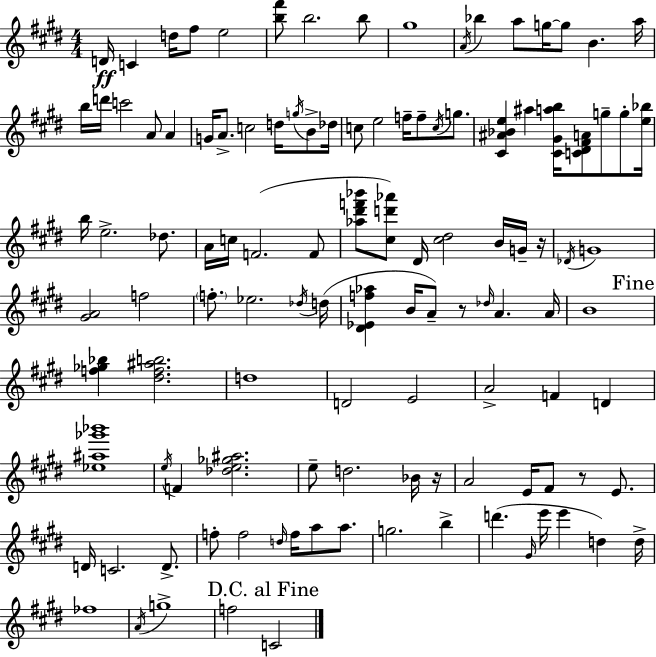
D4/s C4/q D5/s F#5/e E5/h [B5,F#6]/e B5/h. B5/e G#5/w {A4/s} Bb5/q A5/e G5/s G5/e B4/q. A5/s B5/s D6/s C6/h A4/e A4/q G4/s A4/e. C5/h D5/s {G5/s} B4/e Db5/s C5/e E5/h F5/s F5/e {C5/s} G5/e. [C#4,A#4,Bb4,E5]/q A#5/q [C#4,G#4,A5,B5]/s [C4,D#4,F#4,A4]/e G5/e G5/e [E5,Bb5]/s B5/s E5/h. Db5/e. A4/s C5/s F4/h. F4/e [Ab5,D#6,F6,Bb6]/e [C#5,D6,Ab6]/e D#4/s [C#5,D#5]/h B4/s G4/s R/s {Db4/s} G4/w [G#4,A4]/h F5/h F5/e. Eb5/h. {Db5/s} D5/s [D#4,Eb4,F5,Ab5]/q B4/s A4/e R/e {Db5/s} A4/q. A4/s B4/w [F5,Gb5,Bb5]/q [D#5,F5,A#5,B5]/h. D5/w D4/h E4/h A4/h F4/q D4/q [Eb5,A#5,Gb6,Bb6]/w {E5/s} F4/q [Db5,E5,Gb5,A#5]/h. E5/e D5/h. Bb4/s R/s A4/h E4/s F#4/e R/e E4/e. D4/s C4/h. D4/e. F5/e F5/h {D5/s} F5/s A5/e A5/e. G5/h. B5/q D6/q. {G#4/s} E6/s E6/q D5/q D5/s Fb5/w {A4/s} G5/w F5/h C4/h